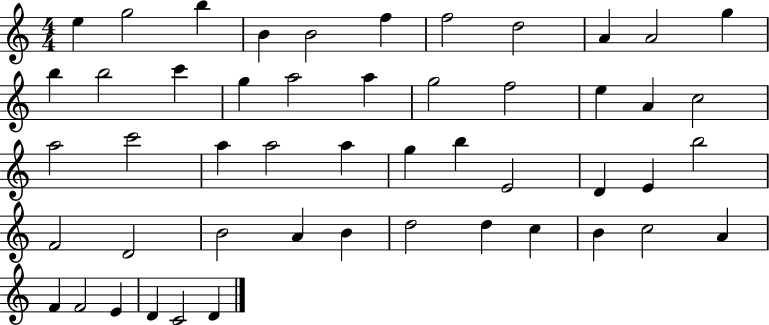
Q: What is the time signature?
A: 4/4